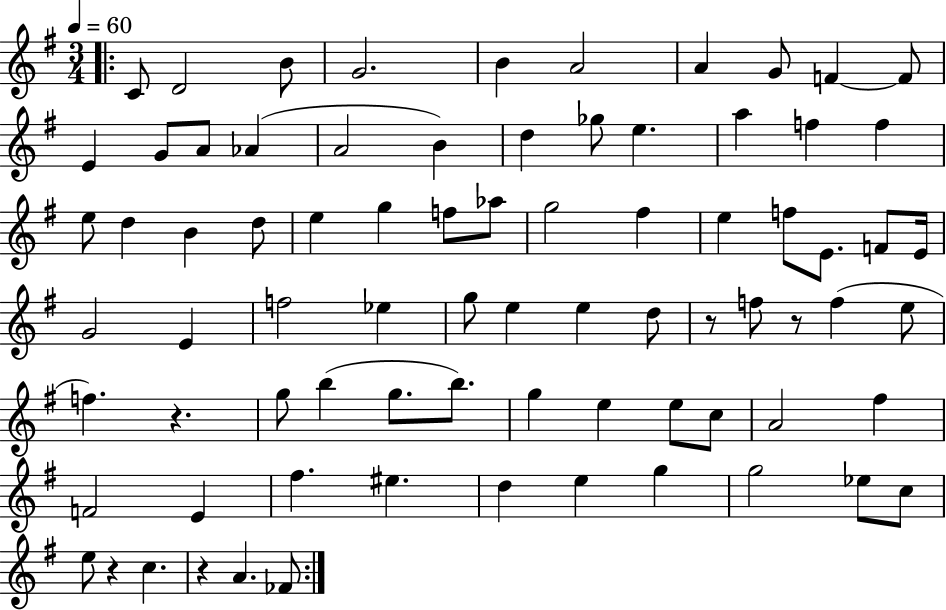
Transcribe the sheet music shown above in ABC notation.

X:1
T:
M:3/4
L:1/8
Q:1/4=60
K:G
|: C D4 B | G6 | B2 A4 | A2 G =F2- =F |
E2 G A (_A2 | A4 B2) | d2 _g e3 | a2 =f2 =f2 |
e d2 B2 d | e2 g2 =f _a | g4 f2 | e2 =f E3/2 =F E/2 |
G4 E2 | =f4 _e2 | g e2 e2 d | z =f z (=f2 e |
=f3) z3 | g (b2 g3/2 b3/2) | g2 e2 e c | A4 f2 |
=F4 E2 | f3 ^e3 | d2 e2 g2 | g4 _e c |
e z2 c3 | z2 A3 _F :|